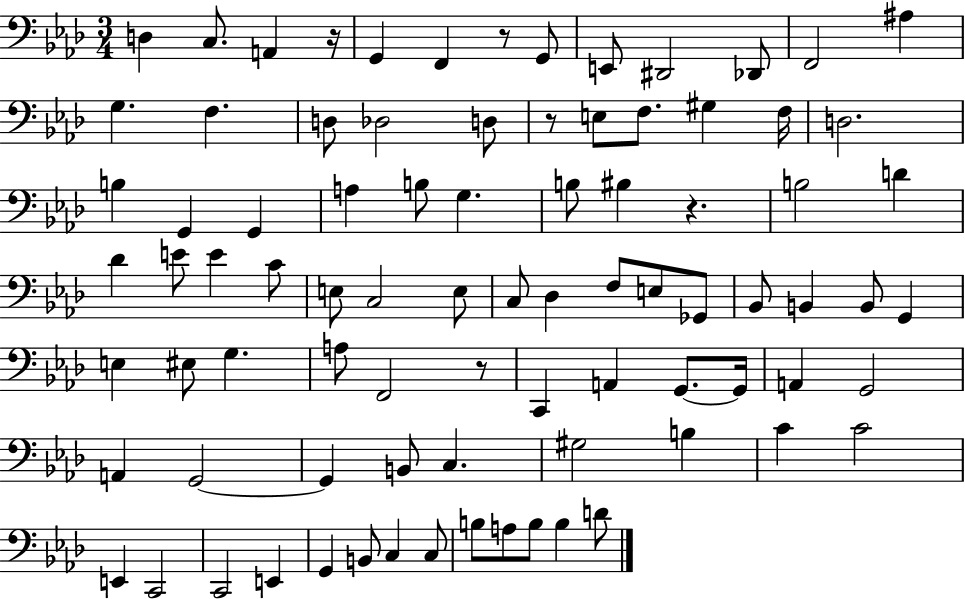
D3/q C3/e. A2/q R/s G2/q F2/q R/e G2/e E2/e D#2/h Db2/e F2/h A#3/q G3/q. F3/q. D3/e Db3/h D3/e R/e E3/e F3/e. G#3/q F3/s D3/h. B3/q G2/q G2/q A3/q B3/e G3/q. B3/e B#3/q R/q. B3/h D4/q Db4/q E4/e E4/q C4/e E3/e C3/h E3/e C3/e Db3/q F3/e E3/e Gb2/e Bb2/e B2/q B2/e G2/q E3/q E#3/e G3/q. A3/e F2/h R/e C2/q A2/q G2/e. G2/s A2/q G2/h A2/q G2/h G2/q B2/e C3/q. G#3/h B3/q C4/q C4/h E2/q C2/h C2/h E2/q G2/q B2/e C3/q C3/e B3/e A3/e B3/e B3/q D4/e